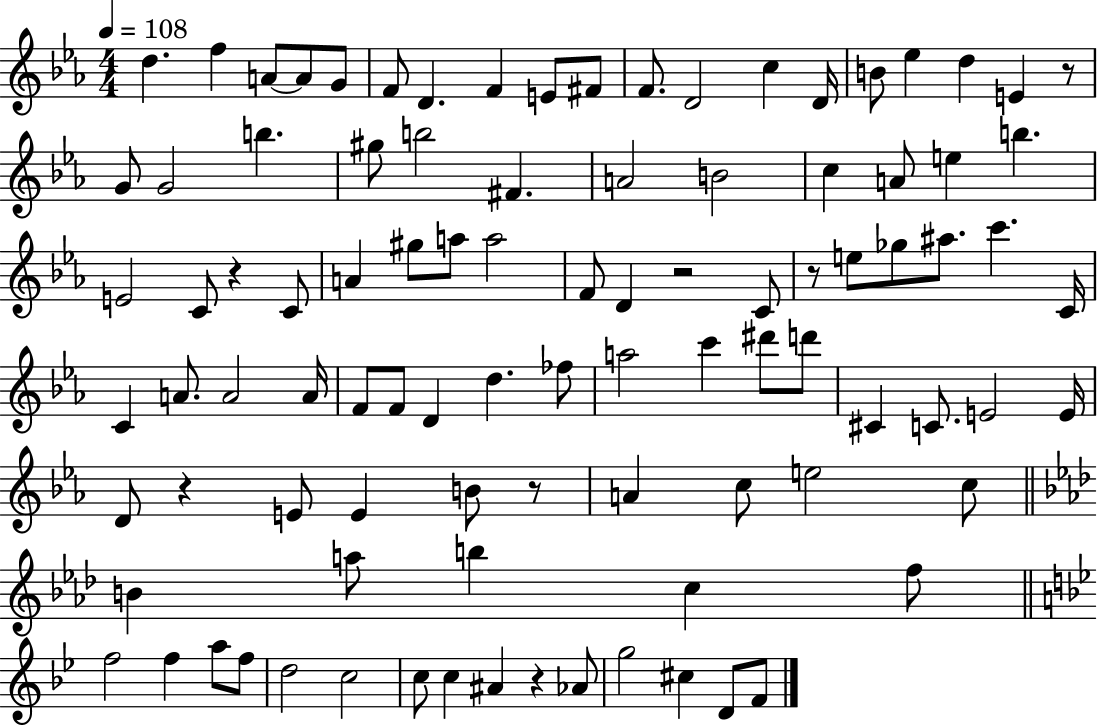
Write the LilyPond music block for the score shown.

{
  \clef treble
  \numericTimeSignature
  \time 4/4
  \key ees \major
  \tempo 4 = 108
  d''4. f''4 a'8~ a'8 g'8 | f'8 d'4. f'4 e'8 fis'8 | f'8. d'2 c''4 d'16 | b'8 ees''4 d''4 e'4 r8 | \break g'8 g'2 b''4. | gis''8 b''2 fis'4. | a'2 b'2 | c''4 a'8 e''4 b''4. | \break e'2 c'8 r4 c'8 | a'4 gis''8 a''8 a''2 | f'8 d'4 r2 c'8 | r8 e''8 ges''8 ais''8. c'''4. c'16 | \break c'4 a'8. a'2 a'16 | f'8 f'8 d'4 d''4. fes''8 | a''2 c'''4 dis'''8 d'''8 | cis'4 c'8. e'2 e'16 | \break d'8 r4 e'8 e'4 b'8 r8 | a'4 c''8 e''2 c''8 | \bar "||" \break \key aes \major b'4 a''8 b''4 c''4 f''8 | \bar "||" \break \key bes \major f''2 f''4 a''8 f''8 | d''2 c''2 | c''8 c''4 ais'4 r4 aes'8 | g''2 cis''4 d'8 f'8 | \break \bar "|."
}